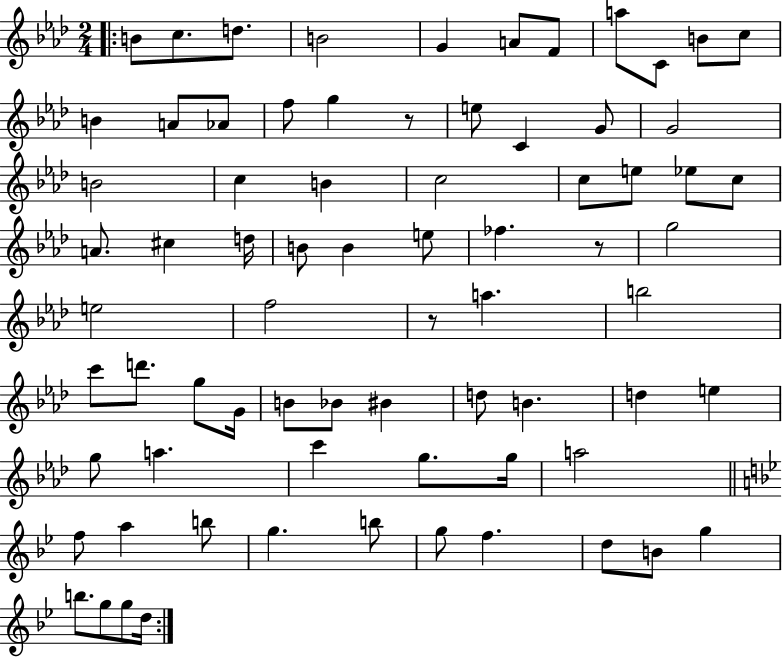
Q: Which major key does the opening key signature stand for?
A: Ab major